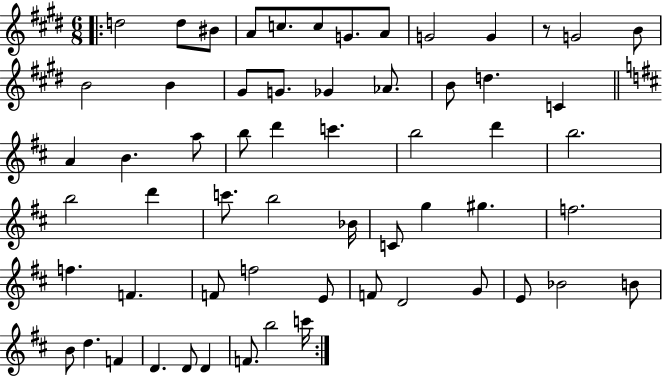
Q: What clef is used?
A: treble